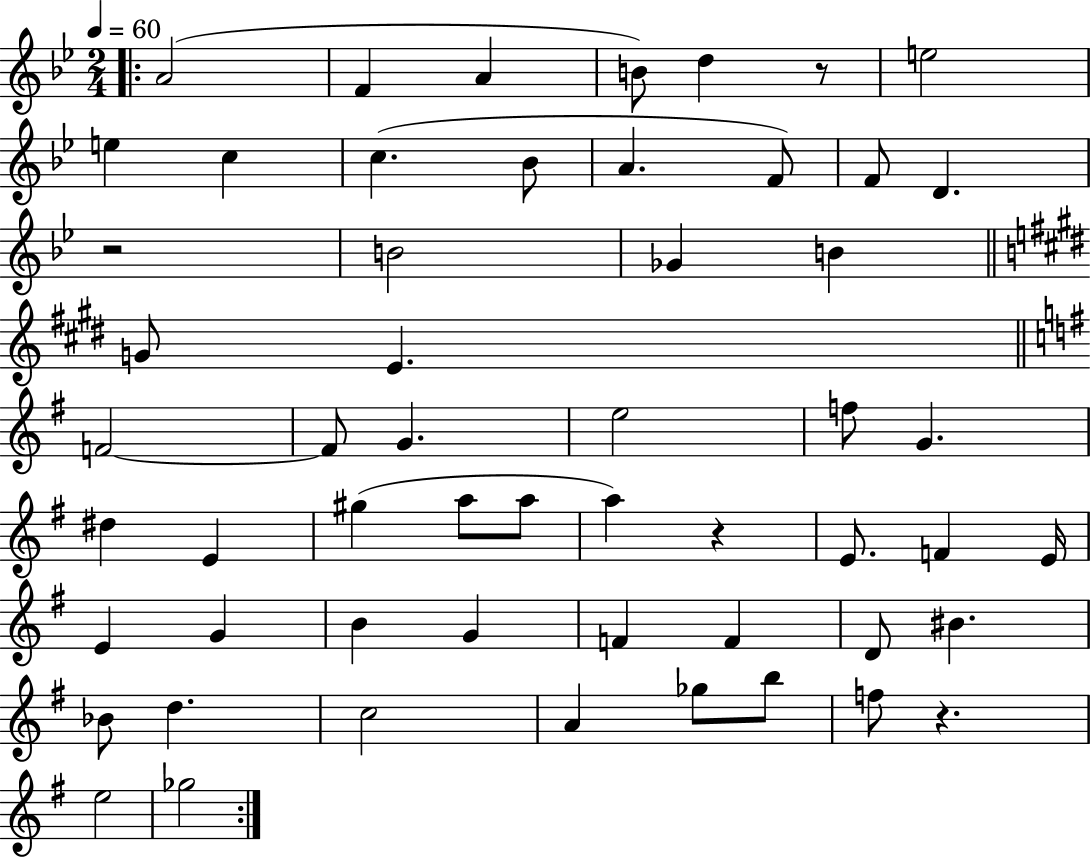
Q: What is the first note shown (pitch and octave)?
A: A4